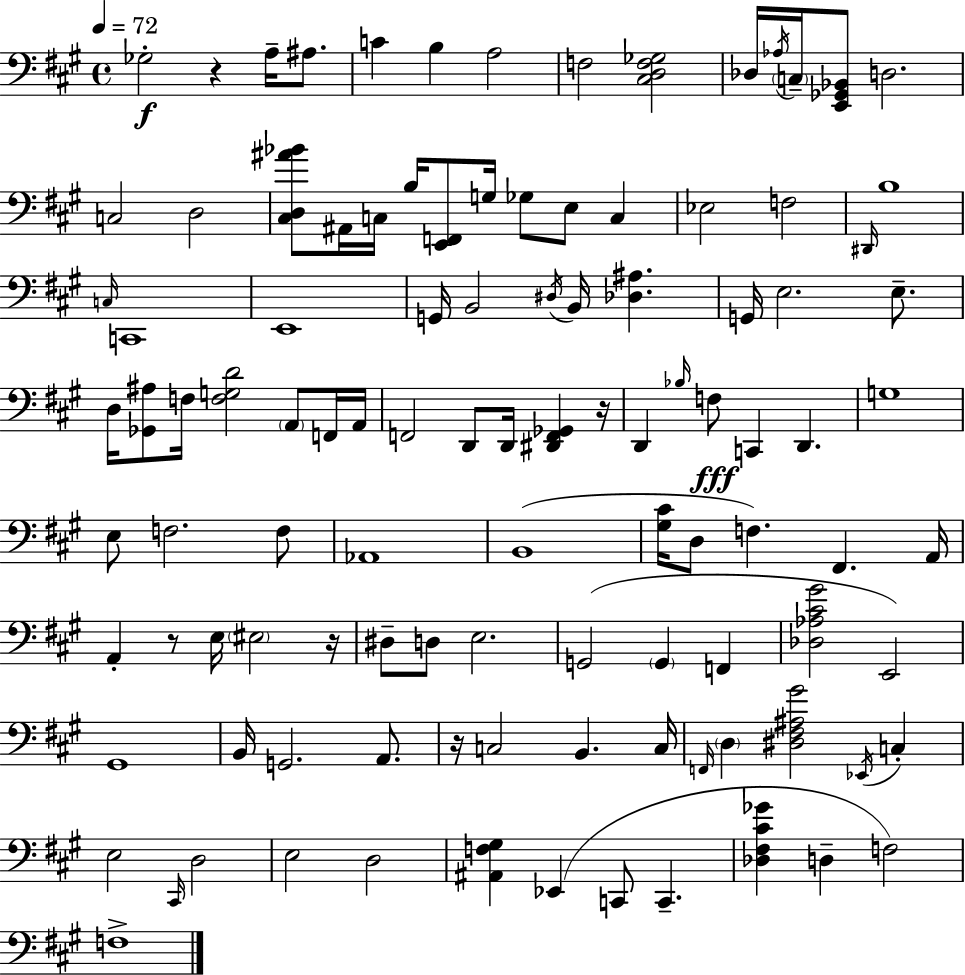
{
  \clef bass
  \time 4/4
  \defaultTimeSignature
  \key a \major
  \tempo 4 = 72
  ges2-.\f r4 a16-- ais8. | c'4 b4 a2 | f2 <cis d f ges>2 | des16 \acciaccatura { aes16 } \parenthesize c16-- <e, ges, bes,>8 d2. | \break c2 d2 | <cis d ais' bes'>8 ais,16 c16 b16 <e, f,>8 g16 ges8 e8 c4 | ees2 f2 | \grace { dis,16 } b1 | \break \grace { c16 } c,1 | e,1 | g,16 b,2 \acciaccatura { dis16 } b,16 <des ais>4. | g,16 e2. e8.-- | \break d16 <ges, ais>8 f16 <f g d'>2 \parenthesize a,8 f,16 a,16 | f,2 d,8 d,16 <dis, f, ges,>4 r16 | d,4 \grace { bes16 }\fff f8 c,4 d,4. | g1 | \break e8 f2. f8 | aes,1 | b,1( | <gis cis'>16 d8 f4.) fis,4. a,16 | \break a,4-. r8 e16 \parenthesize eis2 r16 | dis8-- d8 e2. | g,2( \parenthesize g,4 f,4 | <des aes cis' gis'>2 e,2) | \break gis,1 | b,16 g,2. a,8. | r16 c2 b,4. c16 | \grace { f,16 } \parenthesize d4 <dis fis ais gis'>2 \acciaccatura { ees,16 } c4-. | \break e2 \grace { cis,16 } d2 | e2 d2 | <ais, f gis>4 ees,4( c,8 c,4.-- | <des fis cis' ges'>4 d4-- f2) | \break f1-> | \bar "|."
}